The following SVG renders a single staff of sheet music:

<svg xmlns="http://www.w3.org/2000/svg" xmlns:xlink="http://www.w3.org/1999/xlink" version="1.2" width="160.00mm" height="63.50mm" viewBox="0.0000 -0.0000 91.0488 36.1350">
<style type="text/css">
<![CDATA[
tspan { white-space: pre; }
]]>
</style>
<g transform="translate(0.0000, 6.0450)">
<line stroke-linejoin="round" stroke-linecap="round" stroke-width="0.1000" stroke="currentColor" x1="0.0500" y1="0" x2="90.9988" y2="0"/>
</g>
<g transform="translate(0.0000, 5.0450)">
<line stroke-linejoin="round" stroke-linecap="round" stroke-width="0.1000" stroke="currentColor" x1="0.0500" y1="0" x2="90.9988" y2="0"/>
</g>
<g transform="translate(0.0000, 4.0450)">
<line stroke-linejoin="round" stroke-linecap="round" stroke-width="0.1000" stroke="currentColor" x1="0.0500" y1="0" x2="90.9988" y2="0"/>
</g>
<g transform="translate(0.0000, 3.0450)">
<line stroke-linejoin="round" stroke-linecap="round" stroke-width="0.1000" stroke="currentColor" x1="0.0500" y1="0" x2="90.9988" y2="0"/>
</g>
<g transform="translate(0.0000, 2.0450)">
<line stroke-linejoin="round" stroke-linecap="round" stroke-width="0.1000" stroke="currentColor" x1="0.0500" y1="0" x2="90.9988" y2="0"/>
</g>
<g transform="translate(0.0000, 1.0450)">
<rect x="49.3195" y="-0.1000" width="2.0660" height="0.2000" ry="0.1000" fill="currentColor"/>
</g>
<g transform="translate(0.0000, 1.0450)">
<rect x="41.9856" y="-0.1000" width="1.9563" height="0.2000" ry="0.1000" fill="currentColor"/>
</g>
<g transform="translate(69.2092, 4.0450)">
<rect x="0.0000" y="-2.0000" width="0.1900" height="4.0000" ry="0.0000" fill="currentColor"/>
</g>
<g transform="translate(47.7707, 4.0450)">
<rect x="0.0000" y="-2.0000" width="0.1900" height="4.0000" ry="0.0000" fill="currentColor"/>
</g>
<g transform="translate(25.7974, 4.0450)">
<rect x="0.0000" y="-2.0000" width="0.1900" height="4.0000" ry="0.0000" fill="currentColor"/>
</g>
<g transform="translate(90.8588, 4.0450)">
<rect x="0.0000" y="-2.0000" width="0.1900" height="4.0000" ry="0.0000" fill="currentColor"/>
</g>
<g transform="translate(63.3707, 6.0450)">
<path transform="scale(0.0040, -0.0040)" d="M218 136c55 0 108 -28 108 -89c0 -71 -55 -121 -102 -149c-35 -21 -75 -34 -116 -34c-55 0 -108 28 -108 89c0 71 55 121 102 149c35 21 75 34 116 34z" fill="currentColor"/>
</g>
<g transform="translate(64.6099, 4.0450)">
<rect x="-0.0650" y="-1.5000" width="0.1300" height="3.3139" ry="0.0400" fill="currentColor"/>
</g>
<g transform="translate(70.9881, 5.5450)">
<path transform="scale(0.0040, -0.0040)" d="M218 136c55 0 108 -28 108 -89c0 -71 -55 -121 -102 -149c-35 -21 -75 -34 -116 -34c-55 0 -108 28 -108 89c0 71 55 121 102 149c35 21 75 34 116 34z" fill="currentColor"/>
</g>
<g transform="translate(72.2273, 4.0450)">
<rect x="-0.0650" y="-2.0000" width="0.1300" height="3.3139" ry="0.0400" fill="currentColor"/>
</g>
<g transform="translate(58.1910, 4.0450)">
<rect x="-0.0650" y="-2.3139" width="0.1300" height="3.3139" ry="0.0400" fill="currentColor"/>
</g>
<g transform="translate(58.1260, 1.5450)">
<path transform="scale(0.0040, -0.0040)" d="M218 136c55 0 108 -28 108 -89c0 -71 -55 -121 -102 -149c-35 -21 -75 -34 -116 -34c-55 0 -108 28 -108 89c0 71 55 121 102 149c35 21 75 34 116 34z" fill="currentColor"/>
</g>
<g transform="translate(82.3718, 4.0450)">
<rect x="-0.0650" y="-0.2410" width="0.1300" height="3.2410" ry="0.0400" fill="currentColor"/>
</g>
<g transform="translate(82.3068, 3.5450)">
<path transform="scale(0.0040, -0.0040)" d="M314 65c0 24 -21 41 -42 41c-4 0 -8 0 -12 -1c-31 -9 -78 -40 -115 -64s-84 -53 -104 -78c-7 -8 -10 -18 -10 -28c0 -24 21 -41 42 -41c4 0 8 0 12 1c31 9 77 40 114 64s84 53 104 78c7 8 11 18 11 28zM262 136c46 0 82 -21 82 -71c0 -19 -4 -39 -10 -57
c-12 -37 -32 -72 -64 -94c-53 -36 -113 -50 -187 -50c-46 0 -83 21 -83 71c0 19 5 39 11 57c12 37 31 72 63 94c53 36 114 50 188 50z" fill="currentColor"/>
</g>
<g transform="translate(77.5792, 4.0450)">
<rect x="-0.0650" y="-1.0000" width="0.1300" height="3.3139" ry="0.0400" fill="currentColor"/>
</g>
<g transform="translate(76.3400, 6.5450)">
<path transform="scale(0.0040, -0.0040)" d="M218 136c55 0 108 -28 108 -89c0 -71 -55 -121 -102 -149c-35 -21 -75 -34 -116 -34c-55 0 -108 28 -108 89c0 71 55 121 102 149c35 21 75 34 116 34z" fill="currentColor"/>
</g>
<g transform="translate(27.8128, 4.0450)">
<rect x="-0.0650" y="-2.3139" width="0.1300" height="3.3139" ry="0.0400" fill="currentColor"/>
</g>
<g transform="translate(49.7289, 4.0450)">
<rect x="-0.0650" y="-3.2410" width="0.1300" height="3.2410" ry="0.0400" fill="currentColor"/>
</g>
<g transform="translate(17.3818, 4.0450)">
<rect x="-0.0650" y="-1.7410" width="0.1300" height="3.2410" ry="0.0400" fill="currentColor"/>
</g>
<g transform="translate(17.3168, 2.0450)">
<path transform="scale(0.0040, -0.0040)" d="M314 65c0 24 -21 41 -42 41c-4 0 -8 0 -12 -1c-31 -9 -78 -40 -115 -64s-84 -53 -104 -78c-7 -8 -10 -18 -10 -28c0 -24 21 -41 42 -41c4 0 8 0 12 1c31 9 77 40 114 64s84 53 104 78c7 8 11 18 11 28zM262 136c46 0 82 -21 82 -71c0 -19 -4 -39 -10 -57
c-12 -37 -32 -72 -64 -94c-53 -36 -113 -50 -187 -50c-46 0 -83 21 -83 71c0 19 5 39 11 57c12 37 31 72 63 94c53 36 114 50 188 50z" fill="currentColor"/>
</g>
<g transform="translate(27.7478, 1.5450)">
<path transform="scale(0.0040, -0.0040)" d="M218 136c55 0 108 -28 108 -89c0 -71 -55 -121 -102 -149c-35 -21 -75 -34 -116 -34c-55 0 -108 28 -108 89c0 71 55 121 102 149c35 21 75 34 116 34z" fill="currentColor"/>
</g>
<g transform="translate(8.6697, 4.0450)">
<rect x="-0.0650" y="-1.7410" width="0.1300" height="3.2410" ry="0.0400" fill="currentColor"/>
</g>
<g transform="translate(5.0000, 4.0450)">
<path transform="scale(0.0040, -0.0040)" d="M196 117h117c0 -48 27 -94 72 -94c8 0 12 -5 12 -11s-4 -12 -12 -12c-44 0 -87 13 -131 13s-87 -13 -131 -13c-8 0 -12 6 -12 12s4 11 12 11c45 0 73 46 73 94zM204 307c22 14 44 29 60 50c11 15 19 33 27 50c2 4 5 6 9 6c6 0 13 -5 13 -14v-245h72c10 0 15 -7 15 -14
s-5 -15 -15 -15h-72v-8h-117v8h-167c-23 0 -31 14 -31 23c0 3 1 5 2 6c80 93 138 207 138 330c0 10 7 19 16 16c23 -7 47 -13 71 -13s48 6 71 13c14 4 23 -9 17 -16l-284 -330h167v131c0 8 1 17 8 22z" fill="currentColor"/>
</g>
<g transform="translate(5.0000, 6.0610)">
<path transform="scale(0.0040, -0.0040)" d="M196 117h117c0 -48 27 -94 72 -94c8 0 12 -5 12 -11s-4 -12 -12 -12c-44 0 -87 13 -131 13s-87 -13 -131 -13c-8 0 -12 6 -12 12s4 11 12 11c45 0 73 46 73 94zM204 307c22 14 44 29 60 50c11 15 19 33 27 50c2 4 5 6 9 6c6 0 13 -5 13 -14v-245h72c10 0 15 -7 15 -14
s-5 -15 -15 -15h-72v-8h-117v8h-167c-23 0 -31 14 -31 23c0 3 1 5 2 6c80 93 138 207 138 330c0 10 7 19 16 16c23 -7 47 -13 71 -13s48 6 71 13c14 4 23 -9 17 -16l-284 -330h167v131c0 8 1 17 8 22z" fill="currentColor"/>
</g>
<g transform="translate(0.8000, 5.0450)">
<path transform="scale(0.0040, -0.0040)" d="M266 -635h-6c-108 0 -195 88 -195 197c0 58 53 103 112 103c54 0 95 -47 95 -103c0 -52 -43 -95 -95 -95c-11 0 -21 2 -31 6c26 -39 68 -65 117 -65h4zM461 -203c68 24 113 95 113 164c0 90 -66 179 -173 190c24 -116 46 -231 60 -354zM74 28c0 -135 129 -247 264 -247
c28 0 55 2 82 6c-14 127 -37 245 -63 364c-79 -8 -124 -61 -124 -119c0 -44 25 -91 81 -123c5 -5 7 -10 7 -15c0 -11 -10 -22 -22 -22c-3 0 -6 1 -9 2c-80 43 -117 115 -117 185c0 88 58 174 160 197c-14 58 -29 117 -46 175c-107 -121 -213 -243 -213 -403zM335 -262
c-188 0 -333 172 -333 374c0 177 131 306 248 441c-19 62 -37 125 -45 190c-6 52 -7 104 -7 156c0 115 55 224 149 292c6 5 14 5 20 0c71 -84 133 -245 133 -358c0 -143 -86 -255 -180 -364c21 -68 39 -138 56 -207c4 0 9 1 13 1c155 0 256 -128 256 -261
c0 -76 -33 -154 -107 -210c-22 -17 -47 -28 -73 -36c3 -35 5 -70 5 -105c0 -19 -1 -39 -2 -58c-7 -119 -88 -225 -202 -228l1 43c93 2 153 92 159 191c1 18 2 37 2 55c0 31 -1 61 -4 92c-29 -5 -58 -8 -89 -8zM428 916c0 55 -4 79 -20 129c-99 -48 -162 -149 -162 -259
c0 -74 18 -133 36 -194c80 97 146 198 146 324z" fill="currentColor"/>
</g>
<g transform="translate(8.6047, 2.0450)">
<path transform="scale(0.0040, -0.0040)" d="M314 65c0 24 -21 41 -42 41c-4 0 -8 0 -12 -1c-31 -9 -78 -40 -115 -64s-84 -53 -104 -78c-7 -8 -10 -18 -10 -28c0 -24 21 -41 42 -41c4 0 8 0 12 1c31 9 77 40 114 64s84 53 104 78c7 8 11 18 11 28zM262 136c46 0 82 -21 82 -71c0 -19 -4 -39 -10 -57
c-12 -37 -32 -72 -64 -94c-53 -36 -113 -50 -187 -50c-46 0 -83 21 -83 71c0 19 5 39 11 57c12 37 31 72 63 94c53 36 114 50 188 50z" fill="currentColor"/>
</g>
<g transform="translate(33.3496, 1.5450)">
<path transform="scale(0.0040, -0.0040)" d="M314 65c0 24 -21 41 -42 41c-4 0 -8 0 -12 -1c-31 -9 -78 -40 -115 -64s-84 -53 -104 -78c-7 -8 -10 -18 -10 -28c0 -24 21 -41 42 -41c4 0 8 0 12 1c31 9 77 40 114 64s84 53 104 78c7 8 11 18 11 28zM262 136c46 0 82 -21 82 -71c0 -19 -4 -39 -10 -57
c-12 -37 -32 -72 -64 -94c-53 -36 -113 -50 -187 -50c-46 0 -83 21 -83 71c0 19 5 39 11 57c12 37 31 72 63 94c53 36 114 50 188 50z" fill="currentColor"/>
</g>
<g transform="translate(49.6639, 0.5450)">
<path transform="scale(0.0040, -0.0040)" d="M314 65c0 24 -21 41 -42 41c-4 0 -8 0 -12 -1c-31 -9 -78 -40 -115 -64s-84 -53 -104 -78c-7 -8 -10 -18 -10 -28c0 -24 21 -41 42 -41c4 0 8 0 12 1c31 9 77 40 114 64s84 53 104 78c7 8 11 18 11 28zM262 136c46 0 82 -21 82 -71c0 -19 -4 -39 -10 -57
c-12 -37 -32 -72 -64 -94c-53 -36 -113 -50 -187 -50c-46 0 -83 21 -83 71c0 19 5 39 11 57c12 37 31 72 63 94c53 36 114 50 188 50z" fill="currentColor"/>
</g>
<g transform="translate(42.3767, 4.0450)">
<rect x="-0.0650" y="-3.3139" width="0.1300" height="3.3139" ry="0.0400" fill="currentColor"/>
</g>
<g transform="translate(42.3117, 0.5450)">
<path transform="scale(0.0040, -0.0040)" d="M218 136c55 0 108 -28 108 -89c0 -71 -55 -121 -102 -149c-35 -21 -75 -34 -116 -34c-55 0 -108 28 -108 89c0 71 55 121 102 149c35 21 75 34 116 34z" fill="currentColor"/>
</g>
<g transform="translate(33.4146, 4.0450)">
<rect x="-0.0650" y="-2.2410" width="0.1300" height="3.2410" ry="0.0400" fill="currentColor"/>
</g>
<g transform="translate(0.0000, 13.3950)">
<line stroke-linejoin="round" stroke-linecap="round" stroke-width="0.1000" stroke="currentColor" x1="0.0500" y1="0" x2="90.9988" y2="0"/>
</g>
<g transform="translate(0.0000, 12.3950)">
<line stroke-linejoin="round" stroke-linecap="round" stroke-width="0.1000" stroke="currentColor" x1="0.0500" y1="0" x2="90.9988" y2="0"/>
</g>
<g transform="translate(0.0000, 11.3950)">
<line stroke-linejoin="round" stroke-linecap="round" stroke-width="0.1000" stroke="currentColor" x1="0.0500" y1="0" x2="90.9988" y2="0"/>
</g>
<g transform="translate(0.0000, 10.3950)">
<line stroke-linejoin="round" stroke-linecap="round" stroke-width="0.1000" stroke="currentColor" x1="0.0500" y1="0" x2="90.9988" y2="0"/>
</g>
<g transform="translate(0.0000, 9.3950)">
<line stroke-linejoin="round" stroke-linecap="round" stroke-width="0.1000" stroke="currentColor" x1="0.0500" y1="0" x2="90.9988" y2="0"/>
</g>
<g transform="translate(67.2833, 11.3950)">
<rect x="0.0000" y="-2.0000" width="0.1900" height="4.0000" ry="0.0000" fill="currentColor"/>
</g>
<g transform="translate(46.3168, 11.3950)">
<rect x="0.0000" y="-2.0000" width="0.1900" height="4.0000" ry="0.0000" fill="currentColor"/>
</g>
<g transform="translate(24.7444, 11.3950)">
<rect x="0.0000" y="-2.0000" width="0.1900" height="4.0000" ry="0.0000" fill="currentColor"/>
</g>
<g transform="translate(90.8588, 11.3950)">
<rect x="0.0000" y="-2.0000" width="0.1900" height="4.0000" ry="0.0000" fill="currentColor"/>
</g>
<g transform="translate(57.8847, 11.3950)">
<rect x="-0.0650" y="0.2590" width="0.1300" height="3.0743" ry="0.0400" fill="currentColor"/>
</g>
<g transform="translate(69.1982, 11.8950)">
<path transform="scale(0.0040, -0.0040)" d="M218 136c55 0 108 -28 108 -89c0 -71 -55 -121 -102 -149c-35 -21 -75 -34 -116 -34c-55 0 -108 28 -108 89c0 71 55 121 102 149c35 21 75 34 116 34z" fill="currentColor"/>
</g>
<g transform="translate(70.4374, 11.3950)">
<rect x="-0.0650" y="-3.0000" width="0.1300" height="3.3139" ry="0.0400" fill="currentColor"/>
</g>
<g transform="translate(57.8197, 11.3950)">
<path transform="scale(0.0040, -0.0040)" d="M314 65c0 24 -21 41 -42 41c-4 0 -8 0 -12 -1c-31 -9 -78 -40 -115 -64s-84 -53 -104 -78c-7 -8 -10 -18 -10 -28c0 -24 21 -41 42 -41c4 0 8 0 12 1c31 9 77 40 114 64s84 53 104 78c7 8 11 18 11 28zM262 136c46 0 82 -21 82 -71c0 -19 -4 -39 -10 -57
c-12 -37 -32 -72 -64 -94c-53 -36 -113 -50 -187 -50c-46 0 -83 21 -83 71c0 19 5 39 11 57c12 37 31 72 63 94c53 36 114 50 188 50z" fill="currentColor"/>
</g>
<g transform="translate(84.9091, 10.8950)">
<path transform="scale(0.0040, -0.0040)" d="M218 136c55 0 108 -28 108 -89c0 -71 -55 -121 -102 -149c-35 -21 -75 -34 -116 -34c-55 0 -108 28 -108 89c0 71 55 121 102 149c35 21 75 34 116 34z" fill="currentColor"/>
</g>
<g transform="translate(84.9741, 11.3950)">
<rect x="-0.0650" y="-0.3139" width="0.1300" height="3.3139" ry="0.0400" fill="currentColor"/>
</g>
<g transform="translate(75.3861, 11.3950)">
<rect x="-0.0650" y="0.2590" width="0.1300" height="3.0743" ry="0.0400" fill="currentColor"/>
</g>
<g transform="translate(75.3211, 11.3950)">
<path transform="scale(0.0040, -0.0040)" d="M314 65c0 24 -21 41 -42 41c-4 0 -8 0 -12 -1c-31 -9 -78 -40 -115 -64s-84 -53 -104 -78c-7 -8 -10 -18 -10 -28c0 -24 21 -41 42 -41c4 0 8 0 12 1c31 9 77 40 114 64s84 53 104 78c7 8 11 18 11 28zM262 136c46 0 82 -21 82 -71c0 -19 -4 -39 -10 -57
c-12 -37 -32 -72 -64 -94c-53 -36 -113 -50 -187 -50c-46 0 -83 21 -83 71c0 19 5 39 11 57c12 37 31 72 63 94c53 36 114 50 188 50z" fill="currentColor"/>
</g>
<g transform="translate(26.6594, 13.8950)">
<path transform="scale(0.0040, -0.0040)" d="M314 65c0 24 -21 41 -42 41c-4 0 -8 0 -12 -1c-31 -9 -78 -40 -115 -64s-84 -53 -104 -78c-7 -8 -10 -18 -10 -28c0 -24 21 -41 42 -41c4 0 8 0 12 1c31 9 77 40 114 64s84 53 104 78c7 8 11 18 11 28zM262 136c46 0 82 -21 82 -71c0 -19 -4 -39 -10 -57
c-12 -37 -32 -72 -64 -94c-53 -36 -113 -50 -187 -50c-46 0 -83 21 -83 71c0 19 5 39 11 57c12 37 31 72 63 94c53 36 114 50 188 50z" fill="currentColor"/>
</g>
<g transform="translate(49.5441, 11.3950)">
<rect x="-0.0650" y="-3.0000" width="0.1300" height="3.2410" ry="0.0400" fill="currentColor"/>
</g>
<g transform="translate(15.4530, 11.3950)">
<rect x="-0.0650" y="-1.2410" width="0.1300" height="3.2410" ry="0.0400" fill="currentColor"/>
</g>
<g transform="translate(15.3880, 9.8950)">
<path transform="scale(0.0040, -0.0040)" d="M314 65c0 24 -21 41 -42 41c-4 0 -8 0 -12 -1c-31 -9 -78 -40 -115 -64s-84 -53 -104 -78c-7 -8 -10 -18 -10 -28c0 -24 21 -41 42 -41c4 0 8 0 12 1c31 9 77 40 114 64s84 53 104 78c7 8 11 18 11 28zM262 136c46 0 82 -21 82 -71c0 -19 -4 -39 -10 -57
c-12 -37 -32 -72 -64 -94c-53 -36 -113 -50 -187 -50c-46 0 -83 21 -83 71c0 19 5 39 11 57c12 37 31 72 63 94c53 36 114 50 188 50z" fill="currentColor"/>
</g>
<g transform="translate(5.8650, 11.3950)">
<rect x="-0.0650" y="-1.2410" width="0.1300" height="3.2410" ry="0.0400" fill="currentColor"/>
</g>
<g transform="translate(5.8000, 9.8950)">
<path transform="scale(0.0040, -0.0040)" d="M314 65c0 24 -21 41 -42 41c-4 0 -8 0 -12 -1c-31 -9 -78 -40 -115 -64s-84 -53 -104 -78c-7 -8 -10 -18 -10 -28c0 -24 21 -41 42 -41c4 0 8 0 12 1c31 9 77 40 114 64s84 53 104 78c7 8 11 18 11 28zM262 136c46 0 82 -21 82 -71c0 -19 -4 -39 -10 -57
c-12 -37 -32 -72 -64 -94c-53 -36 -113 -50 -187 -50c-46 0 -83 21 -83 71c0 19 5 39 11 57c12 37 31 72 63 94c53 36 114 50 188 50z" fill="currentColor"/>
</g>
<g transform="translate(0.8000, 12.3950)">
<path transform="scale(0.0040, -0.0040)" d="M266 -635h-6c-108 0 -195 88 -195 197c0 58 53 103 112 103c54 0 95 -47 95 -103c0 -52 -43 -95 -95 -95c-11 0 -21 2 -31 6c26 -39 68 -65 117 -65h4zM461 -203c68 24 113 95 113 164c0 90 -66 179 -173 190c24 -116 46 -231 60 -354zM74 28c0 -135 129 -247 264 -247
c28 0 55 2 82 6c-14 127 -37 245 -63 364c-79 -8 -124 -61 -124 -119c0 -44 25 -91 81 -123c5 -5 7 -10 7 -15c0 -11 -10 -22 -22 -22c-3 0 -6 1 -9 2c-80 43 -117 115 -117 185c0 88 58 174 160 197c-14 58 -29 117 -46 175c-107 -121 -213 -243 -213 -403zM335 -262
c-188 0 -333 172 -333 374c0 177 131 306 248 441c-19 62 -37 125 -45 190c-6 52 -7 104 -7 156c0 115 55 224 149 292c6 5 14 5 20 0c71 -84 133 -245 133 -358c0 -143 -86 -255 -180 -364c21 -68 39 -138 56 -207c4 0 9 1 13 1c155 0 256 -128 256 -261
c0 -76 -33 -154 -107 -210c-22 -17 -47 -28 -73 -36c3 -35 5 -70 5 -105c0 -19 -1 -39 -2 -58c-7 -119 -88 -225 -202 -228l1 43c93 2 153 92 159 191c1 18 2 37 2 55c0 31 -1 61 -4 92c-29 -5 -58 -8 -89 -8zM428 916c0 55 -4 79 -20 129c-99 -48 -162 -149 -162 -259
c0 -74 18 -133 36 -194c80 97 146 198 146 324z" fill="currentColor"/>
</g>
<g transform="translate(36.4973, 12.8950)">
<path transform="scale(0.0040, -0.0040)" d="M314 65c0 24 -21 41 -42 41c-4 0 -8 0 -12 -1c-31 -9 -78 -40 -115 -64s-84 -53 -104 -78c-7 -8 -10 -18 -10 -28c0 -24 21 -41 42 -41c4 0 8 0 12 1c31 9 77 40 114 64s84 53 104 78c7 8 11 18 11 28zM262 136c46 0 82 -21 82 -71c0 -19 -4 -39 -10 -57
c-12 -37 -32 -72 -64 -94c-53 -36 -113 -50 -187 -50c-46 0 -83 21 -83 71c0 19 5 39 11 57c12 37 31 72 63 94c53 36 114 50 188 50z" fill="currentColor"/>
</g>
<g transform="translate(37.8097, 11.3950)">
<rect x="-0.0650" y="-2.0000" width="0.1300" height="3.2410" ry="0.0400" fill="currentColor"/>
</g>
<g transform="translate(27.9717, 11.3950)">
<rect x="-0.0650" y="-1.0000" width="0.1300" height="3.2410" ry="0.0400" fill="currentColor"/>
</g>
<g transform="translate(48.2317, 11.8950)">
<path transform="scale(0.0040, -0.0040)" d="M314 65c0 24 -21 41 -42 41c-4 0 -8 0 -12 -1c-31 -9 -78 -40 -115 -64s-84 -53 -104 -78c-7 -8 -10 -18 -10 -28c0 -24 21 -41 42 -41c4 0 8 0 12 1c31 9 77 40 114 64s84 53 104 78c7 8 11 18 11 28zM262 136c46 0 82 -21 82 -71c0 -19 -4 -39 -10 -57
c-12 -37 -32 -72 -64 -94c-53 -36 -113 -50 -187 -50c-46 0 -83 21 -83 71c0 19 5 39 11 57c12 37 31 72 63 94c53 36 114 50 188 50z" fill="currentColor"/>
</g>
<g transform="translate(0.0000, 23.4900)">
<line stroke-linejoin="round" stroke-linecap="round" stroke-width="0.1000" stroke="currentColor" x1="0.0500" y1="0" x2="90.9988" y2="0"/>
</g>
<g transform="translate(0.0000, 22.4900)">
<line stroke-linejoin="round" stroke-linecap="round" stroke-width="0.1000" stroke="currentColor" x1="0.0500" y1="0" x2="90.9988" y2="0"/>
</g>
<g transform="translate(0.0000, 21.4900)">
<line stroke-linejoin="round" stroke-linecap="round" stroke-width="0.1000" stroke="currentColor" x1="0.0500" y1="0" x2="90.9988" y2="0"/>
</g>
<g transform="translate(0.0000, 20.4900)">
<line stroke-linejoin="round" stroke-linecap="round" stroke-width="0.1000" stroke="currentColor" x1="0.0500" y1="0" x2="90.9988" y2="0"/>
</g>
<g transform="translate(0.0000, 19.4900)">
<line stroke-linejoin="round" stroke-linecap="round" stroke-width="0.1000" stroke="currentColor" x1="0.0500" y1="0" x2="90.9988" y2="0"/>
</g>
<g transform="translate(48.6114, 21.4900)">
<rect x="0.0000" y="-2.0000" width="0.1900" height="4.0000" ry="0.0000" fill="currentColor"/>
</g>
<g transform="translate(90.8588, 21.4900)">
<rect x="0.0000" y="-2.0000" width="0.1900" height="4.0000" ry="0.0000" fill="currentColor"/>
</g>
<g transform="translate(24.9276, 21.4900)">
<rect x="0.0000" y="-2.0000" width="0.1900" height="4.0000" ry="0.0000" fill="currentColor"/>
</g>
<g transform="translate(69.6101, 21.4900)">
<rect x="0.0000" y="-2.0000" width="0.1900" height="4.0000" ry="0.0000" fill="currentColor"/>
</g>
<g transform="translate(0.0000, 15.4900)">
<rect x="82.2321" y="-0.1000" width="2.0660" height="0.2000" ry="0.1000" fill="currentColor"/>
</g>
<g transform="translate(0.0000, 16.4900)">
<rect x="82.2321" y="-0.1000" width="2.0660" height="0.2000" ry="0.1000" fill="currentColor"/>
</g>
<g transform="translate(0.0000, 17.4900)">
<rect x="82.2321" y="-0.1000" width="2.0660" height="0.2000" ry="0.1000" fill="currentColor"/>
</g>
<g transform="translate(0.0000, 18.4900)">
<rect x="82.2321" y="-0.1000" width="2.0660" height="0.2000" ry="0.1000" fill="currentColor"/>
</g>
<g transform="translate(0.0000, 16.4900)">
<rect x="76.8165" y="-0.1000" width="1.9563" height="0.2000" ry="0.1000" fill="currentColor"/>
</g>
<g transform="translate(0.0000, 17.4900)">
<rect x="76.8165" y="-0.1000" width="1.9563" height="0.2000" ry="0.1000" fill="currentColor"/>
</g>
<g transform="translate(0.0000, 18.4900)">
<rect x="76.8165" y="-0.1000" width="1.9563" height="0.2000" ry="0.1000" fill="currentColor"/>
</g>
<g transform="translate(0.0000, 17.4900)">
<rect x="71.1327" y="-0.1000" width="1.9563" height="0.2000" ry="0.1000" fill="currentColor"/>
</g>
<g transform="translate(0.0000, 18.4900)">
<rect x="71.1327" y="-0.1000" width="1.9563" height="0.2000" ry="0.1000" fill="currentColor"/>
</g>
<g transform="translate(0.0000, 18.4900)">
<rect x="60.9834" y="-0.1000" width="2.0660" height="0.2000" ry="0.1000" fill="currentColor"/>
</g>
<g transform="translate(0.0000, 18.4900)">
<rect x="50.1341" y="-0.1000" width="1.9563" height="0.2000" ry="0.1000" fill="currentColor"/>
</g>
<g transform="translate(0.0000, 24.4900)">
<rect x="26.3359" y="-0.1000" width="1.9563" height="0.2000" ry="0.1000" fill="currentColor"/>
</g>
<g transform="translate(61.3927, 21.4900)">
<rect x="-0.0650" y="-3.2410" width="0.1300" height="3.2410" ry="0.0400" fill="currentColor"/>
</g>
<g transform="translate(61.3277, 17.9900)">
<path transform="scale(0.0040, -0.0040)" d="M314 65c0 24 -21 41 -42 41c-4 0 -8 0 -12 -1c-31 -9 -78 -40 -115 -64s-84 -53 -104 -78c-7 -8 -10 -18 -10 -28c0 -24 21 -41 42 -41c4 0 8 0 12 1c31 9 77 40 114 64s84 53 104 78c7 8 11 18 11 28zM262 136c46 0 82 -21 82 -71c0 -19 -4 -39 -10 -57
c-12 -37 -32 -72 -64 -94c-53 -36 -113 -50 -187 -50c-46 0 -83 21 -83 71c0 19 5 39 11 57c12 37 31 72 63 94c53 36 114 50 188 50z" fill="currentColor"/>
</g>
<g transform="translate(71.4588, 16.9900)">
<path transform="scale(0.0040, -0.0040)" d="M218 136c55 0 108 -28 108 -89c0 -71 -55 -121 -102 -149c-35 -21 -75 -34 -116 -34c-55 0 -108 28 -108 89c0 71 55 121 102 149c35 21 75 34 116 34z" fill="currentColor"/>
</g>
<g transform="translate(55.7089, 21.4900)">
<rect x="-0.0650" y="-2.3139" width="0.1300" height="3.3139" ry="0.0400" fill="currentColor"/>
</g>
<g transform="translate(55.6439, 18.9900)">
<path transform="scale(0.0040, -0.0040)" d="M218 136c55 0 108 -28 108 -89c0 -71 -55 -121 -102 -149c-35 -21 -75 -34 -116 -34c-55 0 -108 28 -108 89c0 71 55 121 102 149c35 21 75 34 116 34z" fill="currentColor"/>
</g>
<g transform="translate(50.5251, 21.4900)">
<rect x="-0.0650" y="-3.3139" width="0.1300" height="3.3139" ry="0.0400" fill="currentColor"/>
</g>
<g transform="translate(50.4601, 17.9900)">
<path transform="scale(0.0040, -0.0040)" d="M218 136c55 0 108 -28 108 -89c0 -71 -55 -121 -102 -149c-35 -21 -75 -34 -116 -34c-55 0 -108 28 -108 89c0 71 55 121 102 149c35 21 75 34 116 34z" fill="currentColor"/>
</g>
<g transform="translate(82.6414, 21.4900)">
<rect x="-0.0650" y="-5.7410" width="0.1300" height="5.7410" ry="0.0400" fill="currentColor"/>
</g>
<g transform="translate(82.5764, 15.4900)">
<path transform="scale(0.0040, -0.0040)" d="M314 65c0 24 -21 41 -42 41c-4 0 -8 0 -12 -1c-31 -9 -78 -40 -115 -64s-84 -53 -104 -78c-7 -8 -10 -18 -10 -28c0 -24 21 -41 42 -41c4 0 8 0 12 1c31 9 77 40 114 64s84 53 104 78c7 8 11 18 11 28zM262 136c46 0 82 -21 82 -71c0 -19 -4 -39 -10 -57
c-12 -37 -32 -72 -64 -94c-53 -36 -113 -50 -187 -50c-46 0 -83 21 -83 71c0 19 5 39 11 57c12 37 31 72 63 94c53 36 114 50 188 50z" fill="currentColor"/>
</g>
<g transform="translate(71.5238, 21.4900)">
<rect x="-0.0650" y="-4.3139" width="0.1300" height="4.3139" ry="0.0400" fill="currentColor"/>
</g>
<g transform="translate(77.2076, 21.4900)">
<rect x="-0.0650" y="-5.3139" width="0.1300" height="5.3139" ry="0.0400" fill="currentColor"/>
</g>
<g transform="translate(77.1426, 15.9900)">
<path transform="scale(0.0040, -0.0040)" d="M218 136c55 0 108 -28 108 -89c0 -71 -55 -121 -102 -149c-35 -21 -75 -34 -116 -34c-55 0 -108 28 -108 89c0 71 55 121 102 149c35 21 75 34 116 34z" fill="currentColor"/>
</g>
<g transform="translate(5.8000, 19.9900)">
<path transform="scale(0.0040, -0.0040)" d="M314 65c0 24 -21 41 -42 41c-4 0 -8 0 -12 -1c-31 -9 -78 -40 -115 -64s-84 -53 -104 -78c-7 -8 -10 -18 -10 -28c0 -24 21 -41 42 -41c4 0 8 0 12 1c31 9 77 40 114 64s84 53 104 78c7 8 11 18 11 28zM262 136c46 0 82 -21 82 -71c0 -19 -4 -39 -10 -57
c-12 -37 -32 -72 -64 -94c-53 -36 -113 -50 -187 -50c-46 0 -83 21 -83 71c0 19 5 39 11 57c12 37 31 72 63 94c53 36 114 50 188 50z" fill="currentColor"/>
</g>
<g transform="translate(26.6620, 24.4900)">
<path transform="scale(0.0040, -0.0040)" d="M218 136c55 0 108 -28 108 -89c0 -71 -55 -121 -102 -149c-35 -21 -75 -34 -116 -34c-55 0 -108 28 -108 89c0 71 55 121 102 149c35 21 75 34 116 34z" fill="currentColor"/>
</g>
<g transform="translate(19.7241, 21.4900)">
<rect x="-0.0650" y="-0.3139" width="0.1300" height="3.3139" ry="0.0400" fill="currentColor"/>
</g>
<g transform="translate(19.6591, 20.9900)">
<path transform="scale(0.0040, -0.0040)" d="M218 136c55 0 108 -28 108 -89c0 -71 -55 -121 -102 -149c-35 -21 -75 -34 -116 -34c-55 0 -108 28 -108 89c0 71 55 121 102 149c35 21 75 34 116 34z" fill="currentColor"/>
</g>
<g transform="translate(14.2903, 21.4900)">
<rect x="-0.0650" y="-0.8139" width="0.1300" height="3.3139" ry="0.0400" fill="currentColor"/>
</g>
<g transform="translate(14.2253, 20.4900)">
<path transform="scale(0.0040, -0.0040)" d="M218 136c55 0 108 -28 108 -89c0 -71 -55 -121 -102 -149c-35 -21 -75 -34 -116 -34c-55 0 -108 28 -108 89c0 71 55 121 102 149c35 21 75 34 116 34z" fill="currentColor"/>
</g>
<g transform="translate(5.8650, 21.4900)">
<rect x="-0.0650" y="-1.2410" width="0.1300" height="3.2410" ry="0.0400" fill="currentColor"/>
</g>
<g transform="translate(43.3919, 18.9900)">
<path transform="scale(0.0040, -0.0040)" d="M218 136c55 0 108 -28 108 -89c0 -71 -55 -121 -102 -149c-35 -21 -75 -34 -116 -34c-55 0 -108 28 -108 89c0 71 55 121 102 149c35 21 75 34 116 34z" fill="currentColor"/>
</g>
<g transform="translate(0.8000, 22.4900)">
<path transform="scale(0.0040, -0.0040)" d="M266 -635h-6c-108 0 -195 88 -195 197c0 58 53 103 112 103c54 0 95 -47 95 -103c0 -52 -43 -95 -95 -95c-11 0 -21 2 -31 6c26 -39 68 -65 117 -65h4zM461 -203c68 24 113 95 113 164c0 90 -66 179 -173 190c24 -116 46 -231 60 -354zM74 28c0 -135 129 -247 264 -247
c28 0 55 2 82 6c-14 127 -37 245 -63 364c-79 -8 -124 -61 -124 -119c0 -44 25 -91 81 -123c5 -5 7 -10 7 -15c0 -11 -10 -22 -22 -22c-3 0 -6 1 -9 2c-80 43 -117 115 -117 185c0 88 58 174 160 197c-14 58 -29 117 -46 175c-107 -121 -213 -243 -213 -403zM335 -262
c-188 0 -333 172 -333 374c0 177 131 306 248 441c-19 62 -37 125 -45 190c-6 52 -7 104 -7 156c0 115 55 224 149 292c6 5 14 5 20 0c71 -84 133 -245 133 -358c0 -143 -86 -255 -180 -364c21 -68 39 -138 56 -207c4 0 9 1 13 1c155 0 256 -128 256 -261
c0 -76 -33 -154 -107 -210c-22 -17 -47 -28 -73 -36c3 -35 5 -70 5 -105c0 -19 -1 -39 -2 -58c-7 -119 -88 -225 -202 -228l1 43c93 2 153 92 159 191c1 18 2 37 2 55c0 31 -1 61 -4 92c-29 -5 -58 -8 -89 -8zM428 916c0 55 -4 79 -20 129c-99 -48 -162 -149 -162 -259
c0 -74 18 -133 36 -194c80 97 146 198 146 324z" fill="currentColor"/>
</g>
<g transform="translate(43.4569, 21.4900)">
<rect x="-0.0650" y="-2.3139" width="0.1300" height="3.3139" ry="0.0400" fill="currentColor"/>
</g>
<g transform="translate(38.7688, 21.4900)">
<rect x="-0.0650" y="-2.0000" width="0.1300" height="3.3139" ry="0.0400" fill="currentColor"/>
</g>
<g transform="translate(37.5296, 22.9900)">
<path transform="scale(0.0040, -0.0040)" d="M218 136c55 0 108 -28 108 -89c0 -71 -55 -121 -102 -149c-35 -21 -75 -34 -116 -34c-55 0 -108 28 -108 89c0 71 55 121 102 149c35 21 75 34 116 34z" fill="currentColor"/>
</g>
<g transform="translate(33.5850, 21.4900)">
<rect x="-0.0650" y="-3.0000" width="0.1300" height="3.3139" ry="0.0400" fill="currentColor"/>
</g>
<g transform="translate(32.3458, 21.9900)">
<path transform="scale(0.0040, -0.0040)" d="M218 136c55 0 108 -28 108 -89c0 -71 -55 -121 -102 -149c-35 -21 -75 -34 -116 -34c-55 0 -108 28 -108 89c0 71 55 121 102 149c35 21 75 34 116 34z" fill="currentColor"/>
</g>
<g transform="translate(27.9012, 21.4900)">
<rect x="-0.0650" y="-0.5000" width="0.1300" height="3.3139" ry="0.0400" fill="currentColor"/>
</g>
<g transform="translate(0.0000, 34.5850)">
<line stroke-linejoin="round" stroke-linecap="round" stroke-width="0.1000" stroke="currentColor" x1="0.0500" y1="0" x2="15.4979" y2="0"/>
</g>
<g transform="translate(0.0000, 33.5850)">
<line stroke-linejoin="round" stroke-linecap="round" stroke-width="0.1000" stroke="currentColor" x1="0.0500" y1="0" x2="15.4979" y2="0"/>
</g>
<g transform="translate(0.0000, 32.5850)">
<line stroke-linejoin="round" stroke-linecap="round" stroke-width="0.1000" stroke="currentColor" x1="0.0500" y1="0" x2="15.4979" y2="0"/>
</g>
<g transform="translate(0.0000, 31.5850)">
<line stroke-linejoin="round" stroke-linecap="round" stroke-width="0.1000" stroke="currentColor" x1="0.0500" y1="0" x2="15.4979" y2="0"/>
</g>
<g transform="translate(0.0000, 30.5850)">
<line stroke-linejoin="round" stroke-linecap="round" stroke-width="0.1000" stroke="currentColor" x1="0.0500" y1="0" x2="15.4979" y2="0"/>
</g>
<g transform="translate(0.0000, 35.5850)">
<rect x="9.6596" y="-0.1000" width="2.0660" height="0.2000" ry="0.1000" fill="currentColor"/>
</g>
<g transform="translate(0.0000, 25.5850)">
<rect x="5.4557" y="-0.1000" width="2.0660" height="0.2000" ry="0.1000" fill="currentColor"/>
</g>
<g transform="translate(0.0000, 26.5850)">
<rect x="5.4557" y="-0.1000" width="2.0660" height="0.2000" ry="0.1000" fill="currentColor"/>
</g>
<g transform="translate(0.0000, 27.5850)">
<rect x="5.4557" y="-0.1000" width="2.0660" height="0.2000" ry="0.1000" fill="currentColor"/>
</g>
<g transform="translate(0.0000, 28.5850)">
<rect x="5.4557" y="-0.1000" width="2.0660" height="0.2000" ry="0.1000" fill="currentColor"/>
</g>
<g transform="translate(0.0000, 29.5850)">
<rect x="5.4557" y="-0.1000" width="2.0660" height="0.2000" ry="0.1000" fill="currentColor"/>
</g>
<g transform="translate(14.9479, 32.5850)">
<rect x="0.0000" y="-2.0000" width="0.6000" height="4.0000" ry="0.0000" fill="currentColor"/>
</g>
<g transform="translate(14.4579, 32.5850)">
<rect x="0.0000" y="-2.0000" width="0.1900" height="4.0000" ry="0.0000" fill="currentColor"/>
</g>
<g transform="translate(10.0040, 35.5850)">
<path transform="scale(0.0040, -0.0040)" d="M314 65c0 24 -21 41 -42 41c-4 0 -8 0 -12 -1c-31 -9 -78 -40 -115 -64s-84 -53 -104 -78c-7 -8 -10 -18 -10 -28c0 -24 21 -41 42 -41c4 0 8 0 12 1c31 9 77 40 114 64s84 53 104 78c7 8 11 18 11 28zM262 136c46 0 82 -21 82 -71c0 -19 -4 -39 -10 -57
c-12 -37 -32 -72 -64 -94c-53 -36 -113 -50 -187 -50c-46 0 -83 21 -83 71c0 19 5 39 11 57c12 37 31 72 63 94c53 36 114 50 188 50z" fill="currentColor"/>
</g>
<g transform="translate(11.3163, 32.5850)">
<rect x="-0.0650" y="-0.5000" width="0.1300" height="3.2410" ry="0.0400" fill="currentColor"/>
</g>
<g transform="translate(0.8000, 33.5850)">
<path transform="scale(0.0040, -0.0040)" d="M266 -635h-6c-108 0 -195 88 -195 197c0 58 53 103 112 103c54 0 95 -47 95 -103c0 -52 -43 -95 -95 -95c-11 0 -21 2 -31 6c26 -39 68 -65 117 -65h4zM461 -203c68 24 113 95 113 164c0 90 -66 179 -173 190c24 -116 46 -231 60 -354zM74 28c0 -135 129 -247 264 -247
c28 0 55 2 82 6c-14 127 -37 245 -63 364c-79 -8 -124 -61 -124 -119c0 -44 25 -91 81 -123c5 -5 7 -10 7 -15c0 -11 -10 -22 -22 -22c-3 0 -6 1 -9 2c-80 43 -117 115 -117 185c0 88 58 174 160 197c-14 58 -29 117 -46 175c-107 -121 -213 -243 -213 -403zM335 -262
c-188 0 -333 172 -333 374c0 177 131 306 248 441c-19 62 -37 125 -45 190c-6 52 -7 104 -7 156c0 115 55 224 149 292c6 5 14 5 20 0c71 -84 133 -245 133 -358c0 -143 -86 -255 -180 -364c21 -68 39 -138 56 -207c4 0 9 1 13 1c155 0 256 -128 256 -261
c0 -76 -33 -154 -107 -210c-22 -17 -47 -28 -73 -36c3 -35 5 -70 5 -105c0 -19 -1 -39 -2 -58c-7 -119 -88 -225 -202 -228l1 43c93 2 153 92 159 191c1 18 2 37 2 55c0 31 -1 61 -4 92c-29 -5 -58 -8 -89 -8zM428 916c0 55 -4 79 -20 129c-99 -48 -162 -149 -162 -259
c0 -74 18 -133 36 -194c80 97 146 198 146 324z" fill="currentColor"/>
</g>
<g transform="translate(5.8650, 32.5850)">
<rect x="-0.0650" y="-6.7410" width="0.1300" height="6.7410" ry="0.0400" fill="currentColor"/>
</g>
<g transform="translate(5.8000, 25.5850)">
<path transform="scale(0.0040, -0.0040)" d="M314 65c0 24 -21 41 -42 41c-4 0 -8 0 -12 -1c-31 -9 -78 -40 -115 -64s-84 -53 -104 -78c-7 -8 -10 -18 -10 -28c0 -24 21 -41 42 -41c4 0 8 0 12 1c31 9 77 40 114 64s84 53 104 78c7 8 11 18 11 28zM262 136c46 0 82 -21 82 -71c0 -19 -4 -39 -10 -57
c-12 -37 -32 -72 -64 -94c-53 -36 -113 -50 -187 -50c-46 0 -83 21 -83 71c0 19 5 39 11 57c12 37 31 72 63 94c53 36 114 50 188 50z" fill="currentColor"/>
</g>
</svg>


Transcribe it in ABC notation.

X:1
T:
M:4/4
L:1/8
K:C
f4 f4 | g2 g4 b2 | b4 g2 E2 | F2 D2 c4 |
e4 e4 | D4 F4 | A4 B4 | A2 B4 c2 |
e4 d2 c2 | C2 A2 F2 g2 | b2 g2 b4 | d'2 f'2 g'4 |
b'4 C4 |]